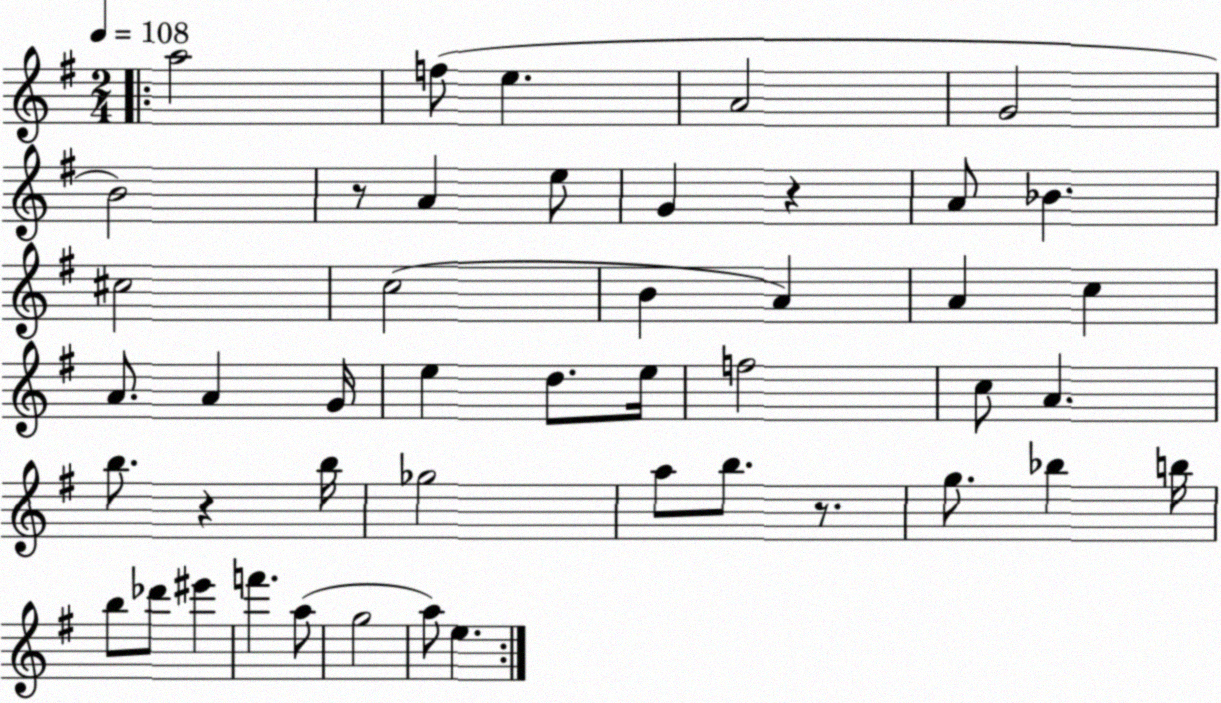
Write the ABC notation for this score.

X:1
T:
M:2/4
L:1/8
Q:1/4=108
K:G
|: a4 | (=f e3 | A4 | G4 |
B4) | z A2 e | G2 z2 | A _B3 |
^c4 | (c4 | B2 A2) | A2 c2 |
A3/2 A2 G/2 | e2 d3/2 e/2 | =f4 | c A3 |
b3/2 z2 b/2 | _g4 | a b3/2 z3/2 | g3/2 _b2 =b/2 |
b _d' ^e'2 | =f'3 (a | g4 | a) e3 :|